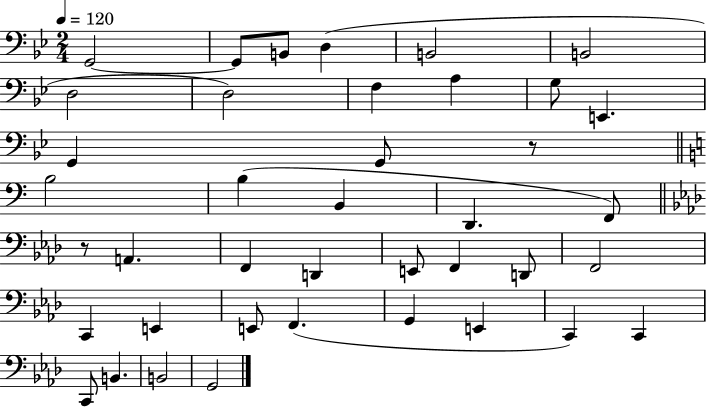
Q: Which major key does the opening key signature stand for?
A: Bb major